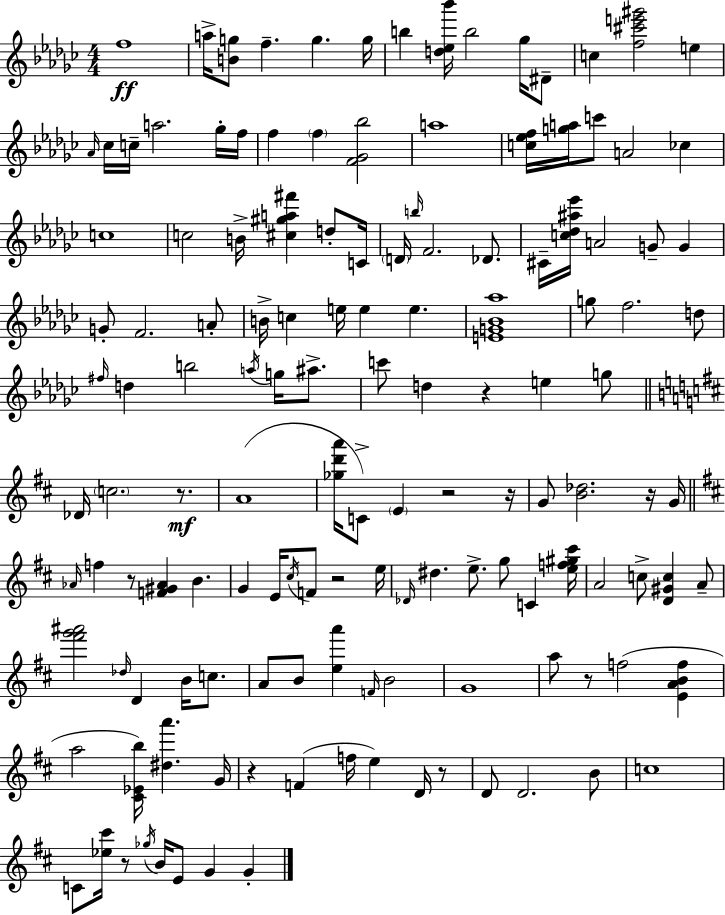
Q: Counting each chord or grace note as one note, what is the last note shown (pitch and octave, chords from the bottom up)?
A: G4